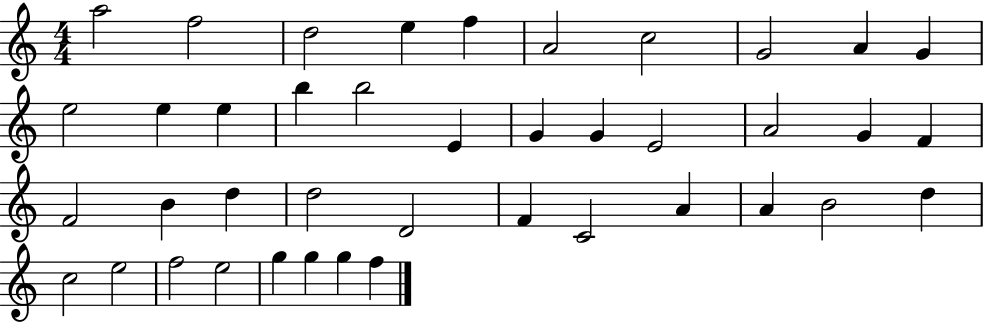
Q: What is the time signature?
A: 4/4